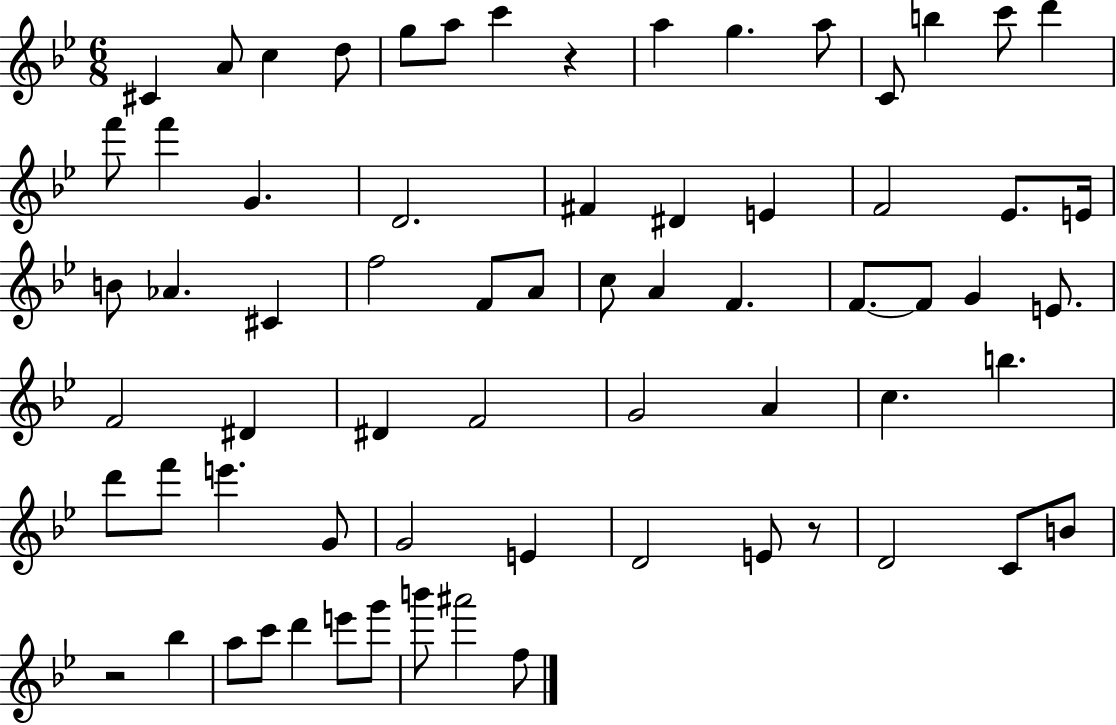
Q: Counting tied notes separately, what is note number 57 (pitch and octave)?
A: Bb5